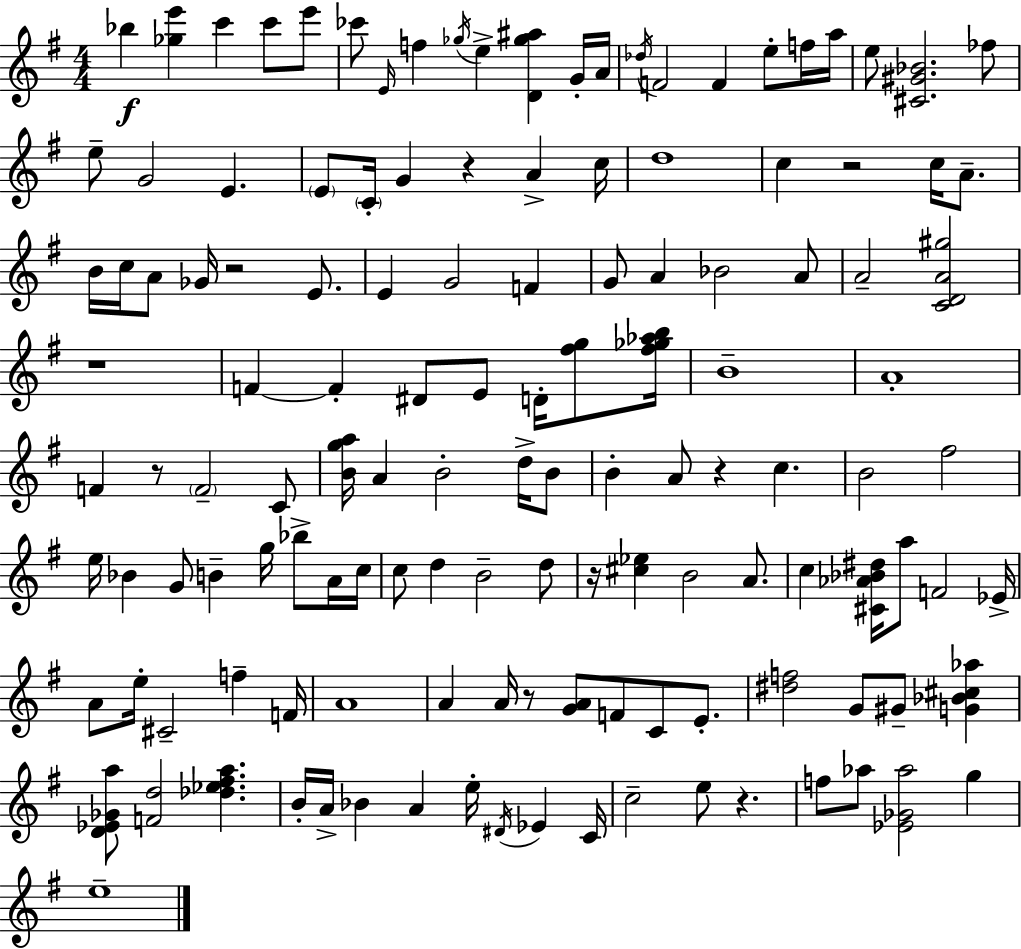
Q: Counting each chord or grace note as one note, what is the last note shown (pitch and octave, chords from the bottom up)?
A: E5